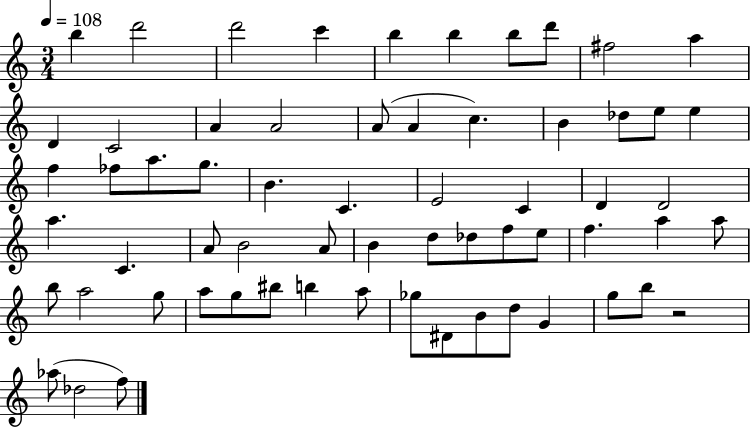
B5/q D6/h D6/h C6/q B5/q B5/q B5/e D6/e F#5/h A5/q D4/q C4/h A4/q A4/h A4/e A4/q C5/q. B4/q Db5/e E5/e E5/q F5/q Fb5/e A5/e. G5/e. B4/q. C4/q. E4/h C4/q D4/q D4/h A5/q. C4/q. A4/e B4/h A4/e B4/q D5/e Db5/e F5/e E5/e F5/q. A5/q A5/e B5/e A5/h G5/e A5/e G5/e B#5/e B5/q A5/e Gb5/e D#4/e B4/e D5/e G4/q G5/e B5/e R/h Ab5/e Db5/h F5/e